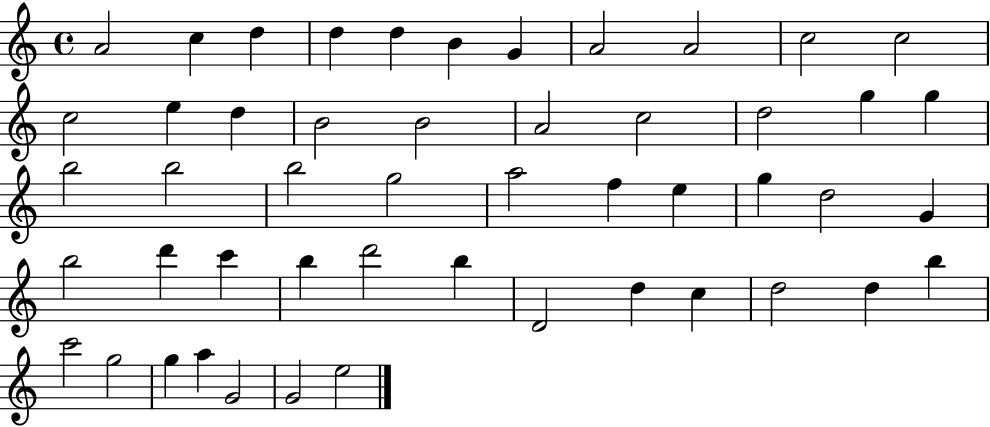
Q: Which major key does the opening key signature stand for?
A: C major